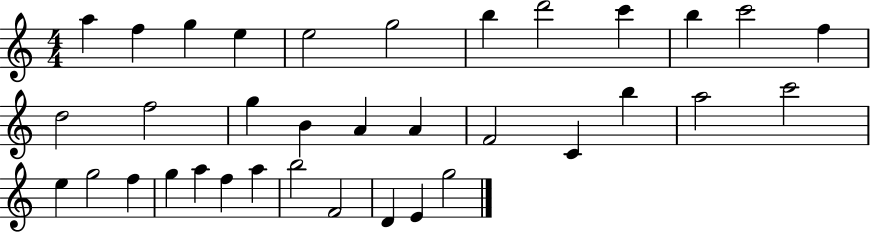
X:1
T:
M:4/4
L:1/8
K:C
a2 f2 g2 e2 | e4 g4 | b2 d'4 c'2 | b2 c'4 f2 |
d4 f4 | g2 B2 A2 A2 | F4 C2 b2 | a4 c'4 |
e2 g4 f2 | g2 a2 f2 a2 | b4 F4 | D2 E2 g4 |]